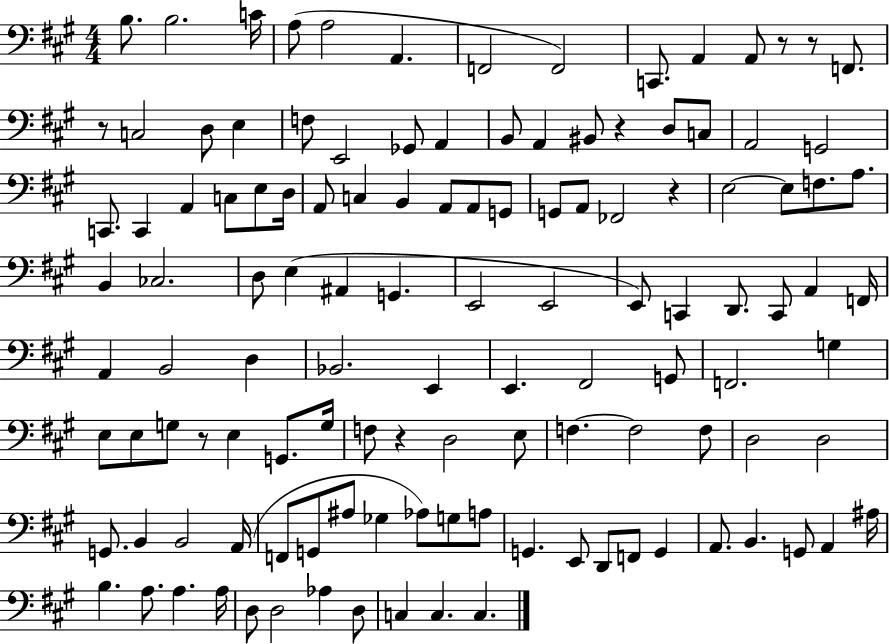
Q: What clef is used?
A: bass